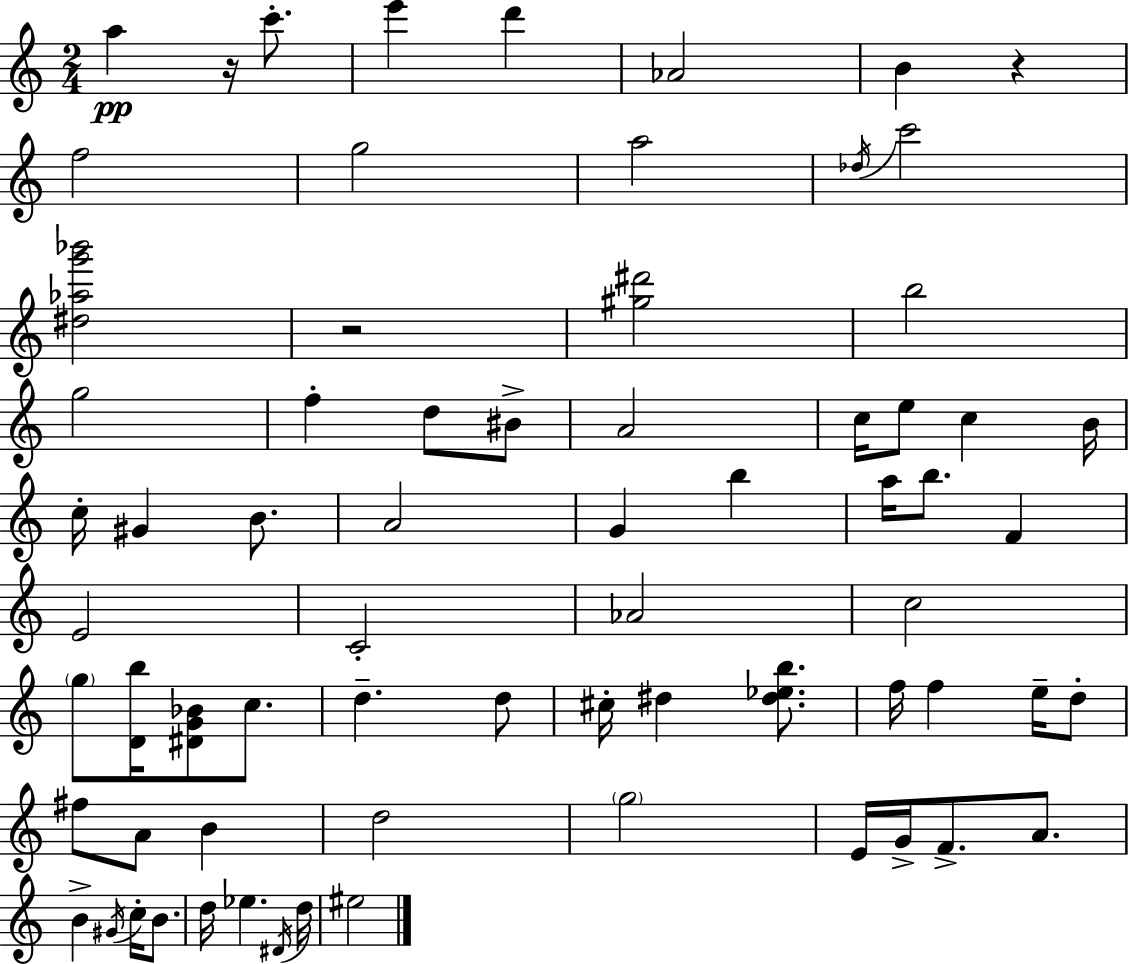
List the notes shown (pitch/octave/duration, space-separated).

A5/q R/s C6/e. E6/q D6/q Ab4/h B4/q R/q F5/h G5/h A5/h {Db5/s} C6/h [D#5,Ab5,G6,Bb6]/h R/h [G#5,D#6]/h B5/h G5/h F5/q D5/e B#4/e A4/h C5/s E5/e C5/q B4/s C5/s G#4/q B4/e. A4/h G4/q B5/q A5/s B5/e. F4/q E4/h C4/h Ab4/h C5/h G5/e [D4,B5]/s [D#4,G4,Bb4]/e C5/e. D5/q. D5/e C#5/s D#5/q [D#5,Eb5,B5]/e. F5/s F5/q E5/s D5/e F#5/e A4/e B4/q D5/h G5/h E4/s G4/s F4/e. A4/e. B4/q {G#4/s} C5/s B4/e. D5/s Eb5/q. {D#4/s} D5/s E#5/h